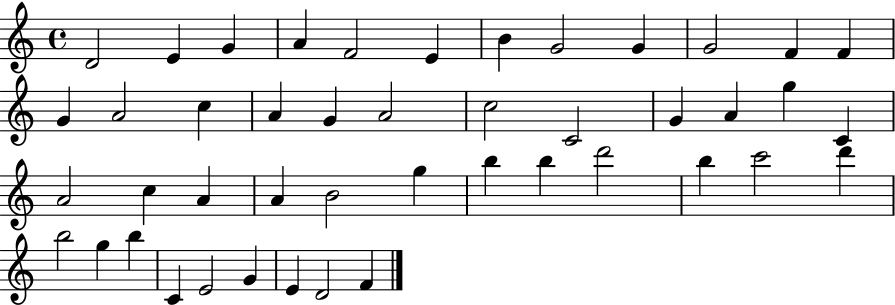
D4/h E4/q G4/q A4/q F4/h E4/q B4/q G4/h G4/q G4/h F4/q F4/q G4/q A4/h C5/q A4/q G4/q A4/h C5/h C4/h G4/q A4/q G5/q C4/q A4/h C5/q A4/q A4/q B4/h G5/q B5/q B5/q D6/h B5/q C6/h D6/q B5/h G5/q B5/q C4/q E4/h G4/q E4/q D4/h F4/q